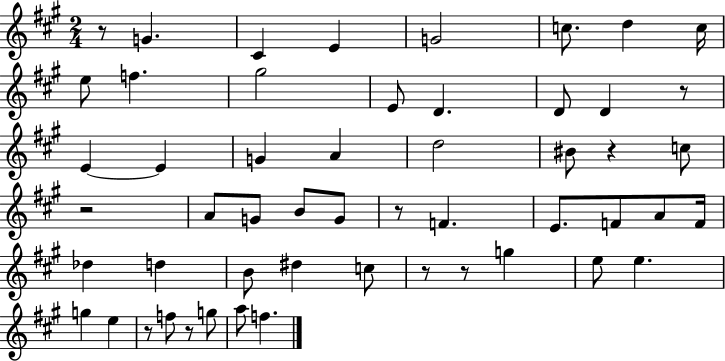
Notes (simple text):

R/e G4/q. C#4/q E4/q G4/h C5/e. D5/q C5/s E5/e F5/q. G#5/h E4/e D4/q. D4/e D4/q R/e E4/q E4/q G4/q A4/q D5/h B#4/e R/q C5/e R/h A4/e G4/e B4/e G4/e R/e F4/q. E4/e. F4/e A4/e F4/s Db5/q D5/q B4/e D#5/q C5/e R/e R/e G5/q E5/e E5/q. G5/q E5/q R/e F5/e R/e G5/e A5/e F5/q.